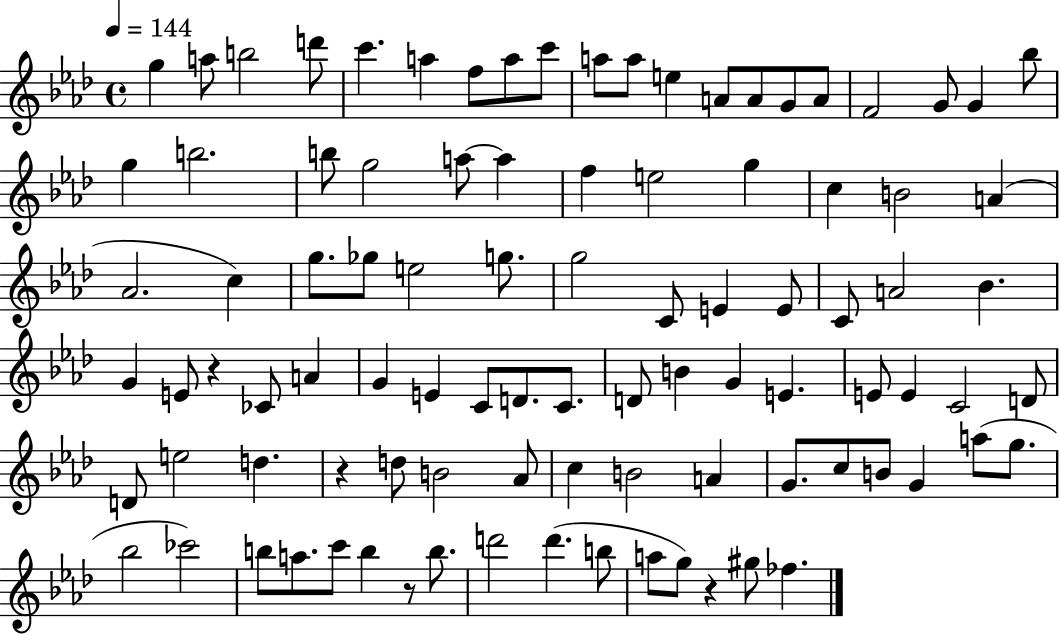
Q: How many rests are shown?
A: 4